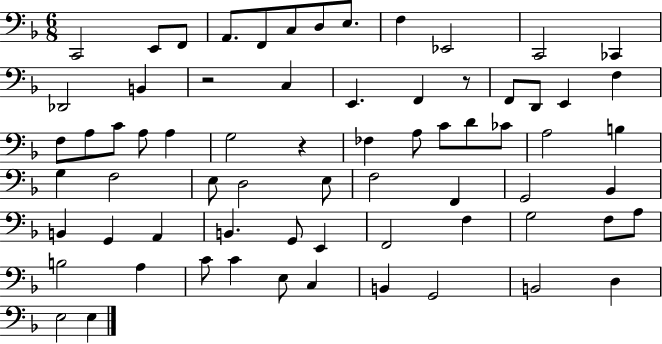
{
  \clef bass
  \numericTimeSignature
  \time 6/8
  \key f \major
  c,2 e,8 f,8 | a,8. f,8 c8 d8 e8. | f4 ees,2 | c,2 ces,4 | \break des,2 b,4 | r2 c4 | e,4. f,4 r8 | f,8 d,8 e,4 f4 | \break f8 a8 c'8 a8 a4 | g2 r4 | fes4 a8 c'8 d'8 ces'8 | a2 b4 | \break g4 f2 | e8 d2 e8 | f2 f,4 | g,2 bes,4 | \break b,4 g,4 a,4 | b,4. g,8 e,4 | f,2 f4 | g2 f8 a8 | \break b2 a4 | c'8 c'4 e8 c4 | b,4 g,2 | b,2 d4 | \break e2 e4 | \bar "|."
}